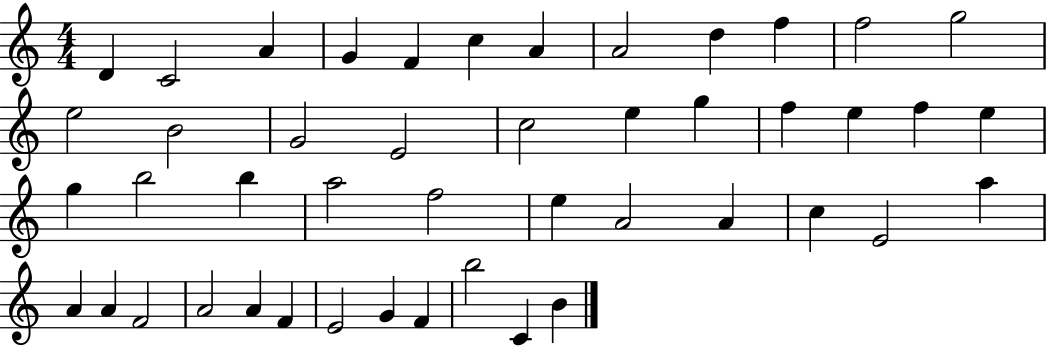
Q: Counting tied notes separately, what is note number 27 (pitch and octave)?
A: A5